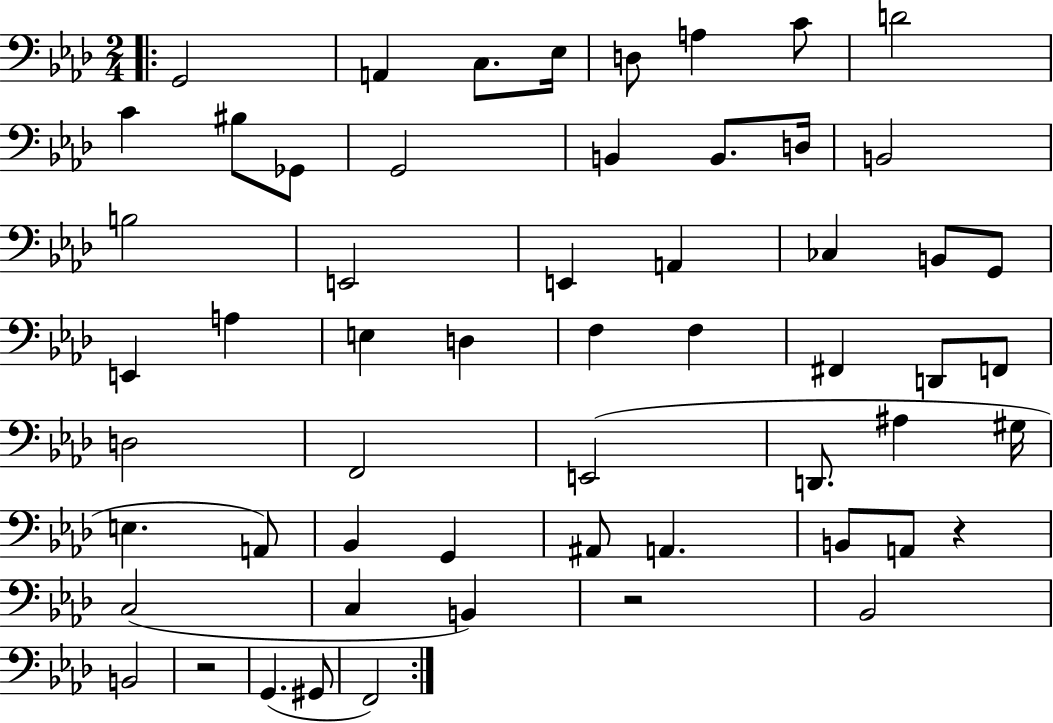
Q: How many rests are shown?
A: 3